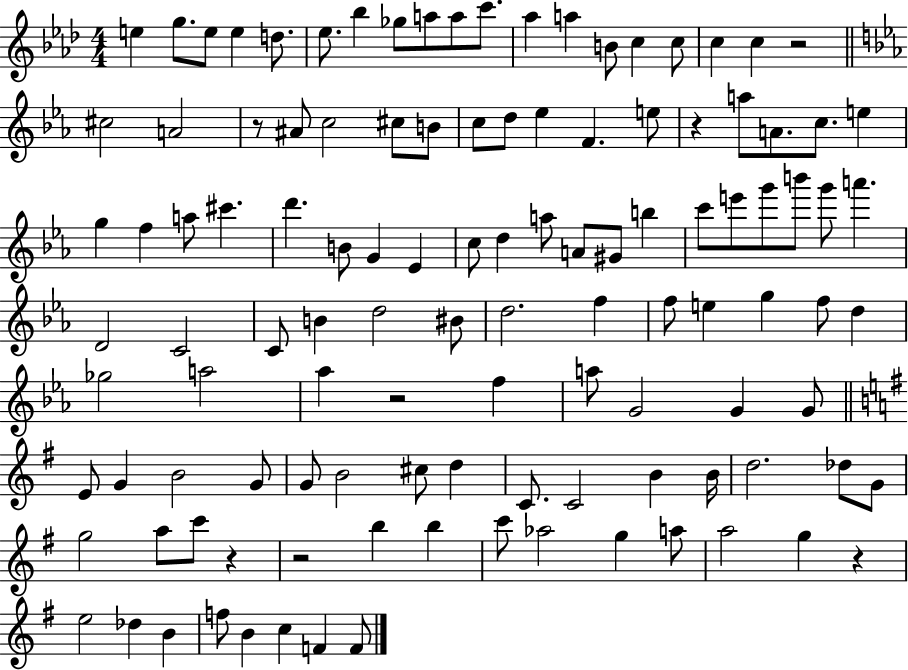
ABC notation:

X:1
T:
M:4/4
L:1/8
K:Ab
=e2 g3/2 =e =e2 =d3/2 | e3/2 b2 _g =a =a c'3/2 | a2 =a2 =B c2 c | c2 c2 z4 ||
K:Eb
^c4 =A4 | z ^A c4 ^c =B | c d e2 F3 =e | z2 =a =A3/2 c3/2 =e2 |
g2 f2 =a ^c'3 | d'3 =B G2 E2 | c d2 =a =A ^G =b2 | c' =e' g' =b' g' =a'3 |
D4 C4 | C =B2 d4 ^B | d6 f2 | f =e2 g2 f d2 |
_g4 =a4 | a2 z4 f2 | =a G4 G2 G ||
K:G
E G2 B4 G | G B4 ^c d2 | C3/2 C4 B2 B/2 | d6 _d G |
g4 a c' z2 | z4 b2 b2 | c' _a4 g2 =a | a4 g2 z2 |
e4 _d2 B2 | =f B2 c2 =F2 =F |]